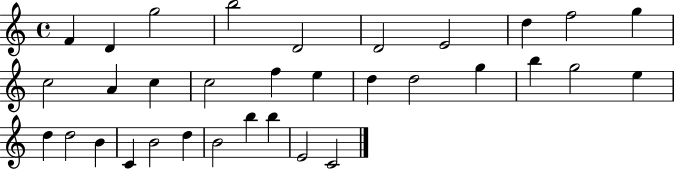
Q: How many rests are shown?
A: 0